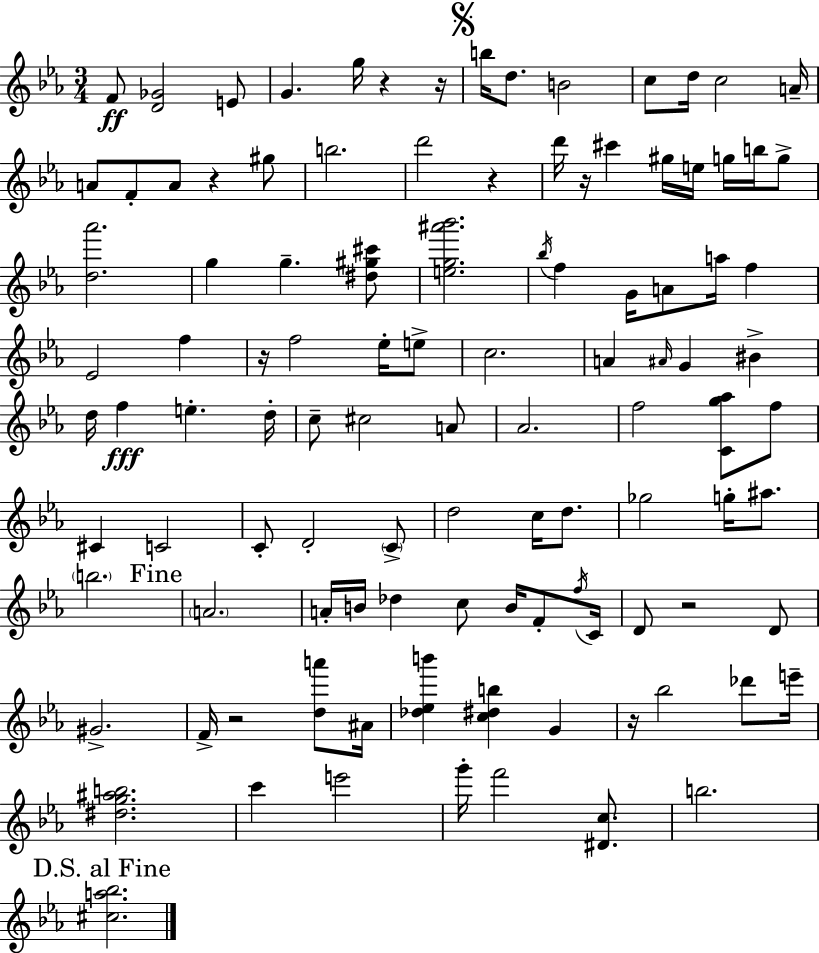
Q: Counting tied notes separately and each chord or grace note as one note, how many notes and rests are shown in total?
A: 107